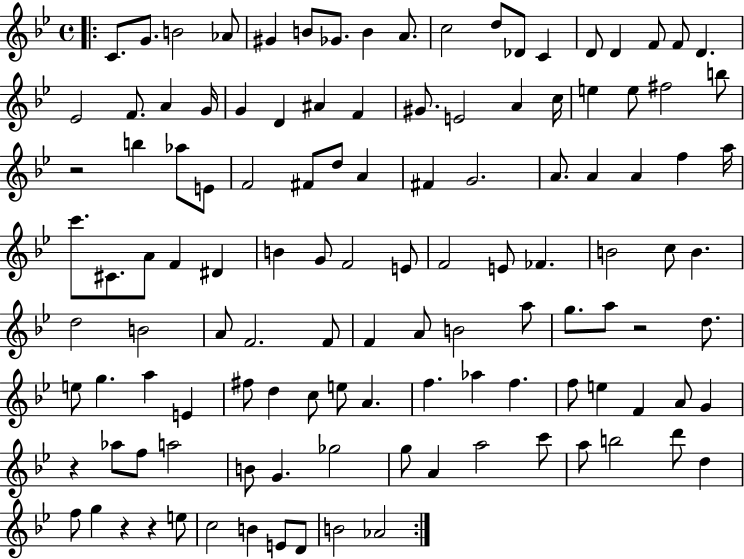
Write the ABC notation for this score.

X:1
T:
M:C
L:1/8
K:Bb
|: C3/2 G3/2 =B4 _A | ^G2 =B _G3/2 =B2 A3/2 | c4 d _D C2 | D D2 F F D3 |
E4 F3/2 A2 G/2 | G2 D2 ^A2 F2 | ^G3/2 =E4 A2 c/2 | =e2 =e ^f4 =b |
z4 =b2 _a =E | F4 ^F d A2 | ^F2 G6 | A3/2 A2 A2 f2 a/2 |
c'3/2 ^C3/2 A F2 ^D2 | =B2 G F4 =E | F4 =E _F3 | =B4 c =B3 |
d4 =B4 | A F6 F | F2 A =B4 a | g3/2 a z4 d3/2 |
=e g3 a2 =E2 | ^f d2 c =e A3 | f3 _a2 f3 | f =e2 F2 A G2 |
z2 _a f =a4 | =B G3 _g4 | g A2 a4 c' | a =b4 d' d2 |
f g2 z2 z2 =e | c4 =B2 =E D | =B4 _A4 :|